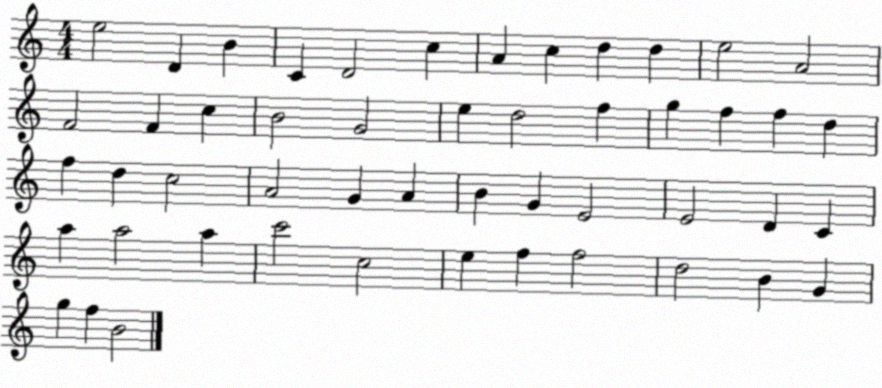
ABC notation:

X:1
T:
M:4/4
L:1/8
K:C
e4 D2 B2 | C2 D4 c2 | A2 c2 d2 d2 | e4 A4 |
F4 F2 c2 | B4 G4 | e2 d4 f2 | g2 f2 f2 d2 |
f2 d2 c4 | A4 G2 A2 | B2 G2 E4 | E4 D2 C2 |
a2 a4 a2 | c'4 c4 | e2 f2 f4 | d4 B2 G2 |
g2 f2 B4 |]